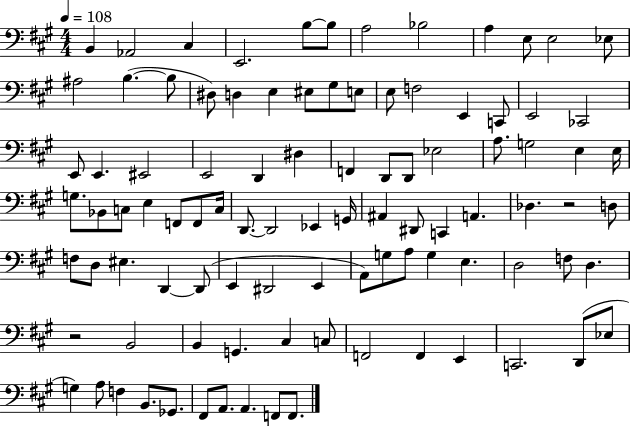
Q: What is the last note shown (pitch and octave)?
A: F2